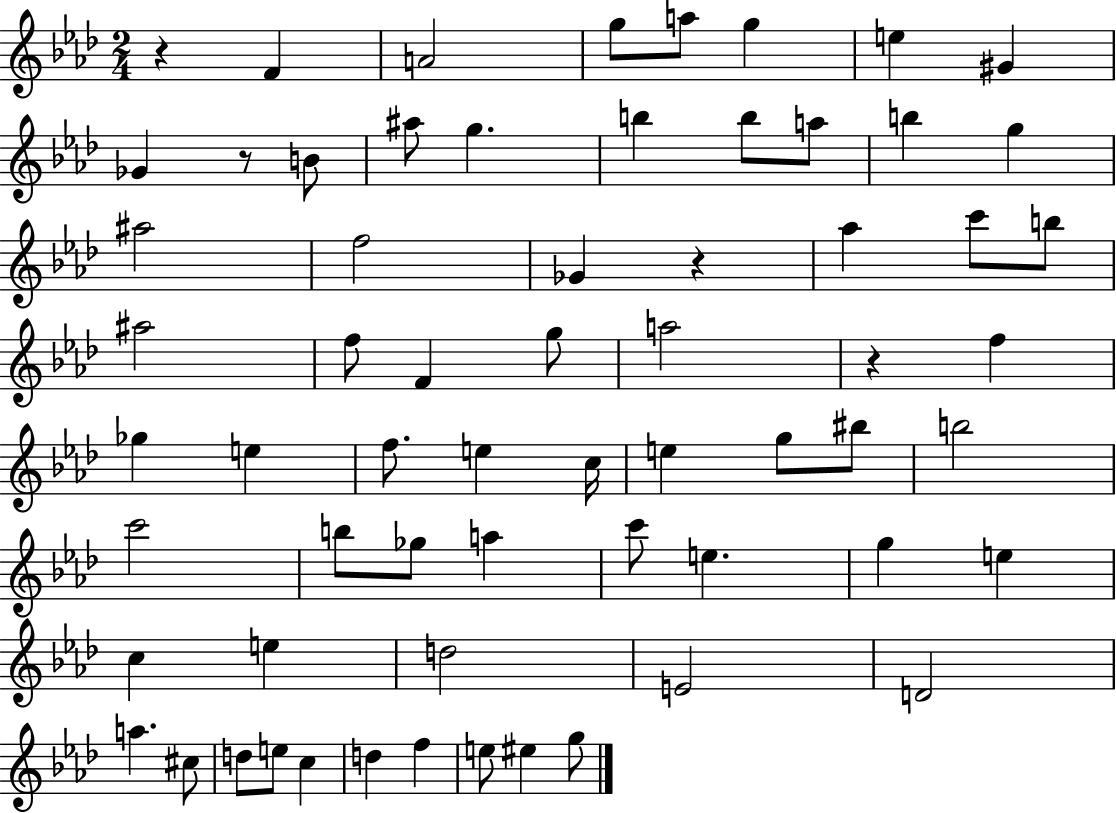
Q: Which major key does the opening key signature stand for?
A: Ab major